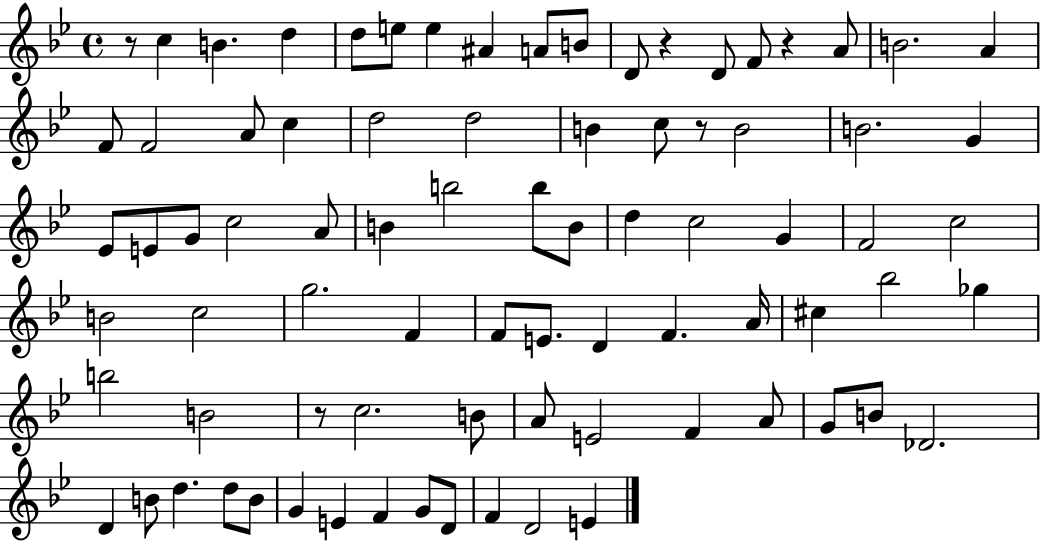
X:1
T:
M:C
L:1/8
K:Bb
z c2 =B3 d2 | d =e =e2 ^A2 =A =B | D z2 D F z2 A | =B6 A2 |
F F4 A c2 | d4 d4 | =B2 c z =B4 | =B6 G2 |
E =E G c4 A | =B2 =b4 =b =B | d2 c4 G2 | F4 c4 |
=B4 c4 | g6 F2 | F =E3/2 D2 F3 A/2 | ^c2 b4 _g2 |
=b4 =B4 | z c6 =B | A =E4 F2 A | G =B _D6 |
D2 =B d3 d =B | G2 =E2 F2 G D | F2 D4 =E2 |]